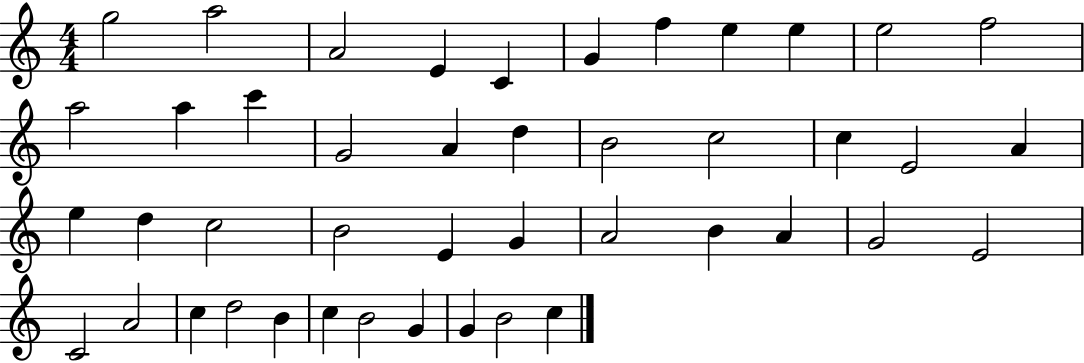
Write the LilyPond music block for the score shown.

{
  \clef treble
  \numericTimeSignature
  \time 4/4
  \key c \major
  g''2 a''2 | a'2 e'4 c'4 | g'4 f''4 e''4 e''4 | e''2 f''2 | \break a''2 a''4 c'''4 | g'2 a'4 d''4 | b'2 c''2 | c''4 e'2 a'4 | \break e''4 d''4 c''2 | b'2 e'4 g'4 | a'2 b'4 a'4 | g'2 e'2 | \break c'2 a'2 | c''4 d''2 b'4 | c''4 b'2 g'4 | g'4 b'2 c''4 | \break \bar "|."
}